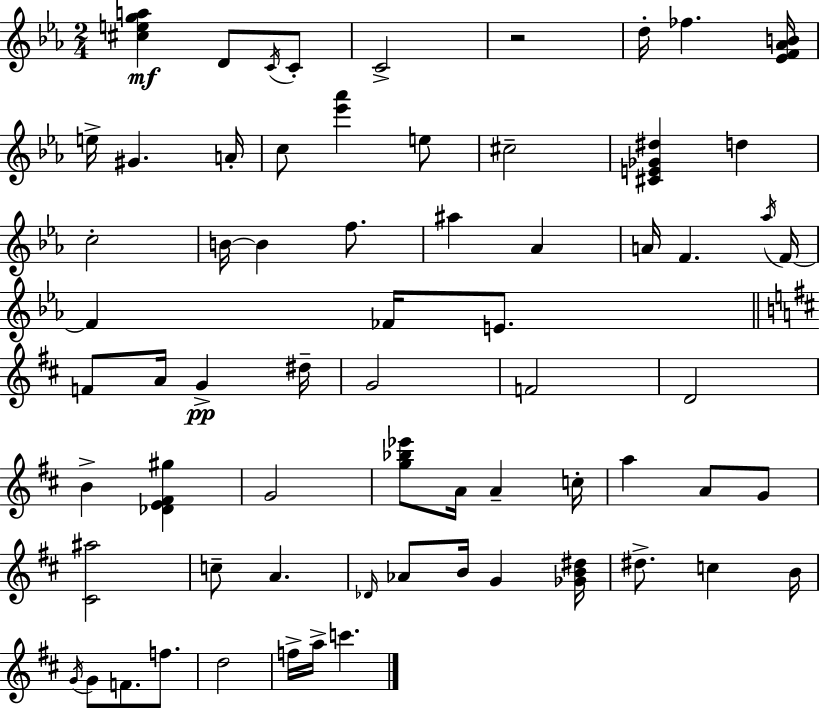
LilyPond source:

{
  \clef treble
  \numericTimeSignature
  \time 2/4
  \key c \minor
  <cis'' e'' g'' a''>4\mf d'8 \acciaccatura { c'16 } c'8-. | c'2-> | r2 | d''16-. fes''4. <ees' f' aes' b'>16 | \break e''16-> gis'4. a'16-. | c''8 <ees''' aes'''>4 e''8 | cis''2-- | <cis' e' ges' dis''>4 d''4 | \break c''2-. | b'16~ b'4 f''8. | ais''4 aes'4 | a'16 f'4. \acciaccatura { aes''16 } f'16~ | \break f'4 fes'16 e'8. | \bar "||" \break \key d \major f'8 a'16 g'4->\pp dis''16-- | g'2 | f'2 | d'2 | \break b'4-> <des' e' fis' gis''>4 | g'2 | <g'' bes'' ees'''>8 a'16 a'4-- c''16-. | a''4 a'8 g'8 | \break <cis' ais''>2 | c''8-- a'4. | \grace { des'16 } aes'8 b'16 g'4 <ges' b' dis''>16 | dis''8.-> c''4 b'16 | \break \acciaccatura { g'16 } g'8 f'8. f''8. | d''2 | f''16-> a''16-> c'''4. | \bar "|."
}